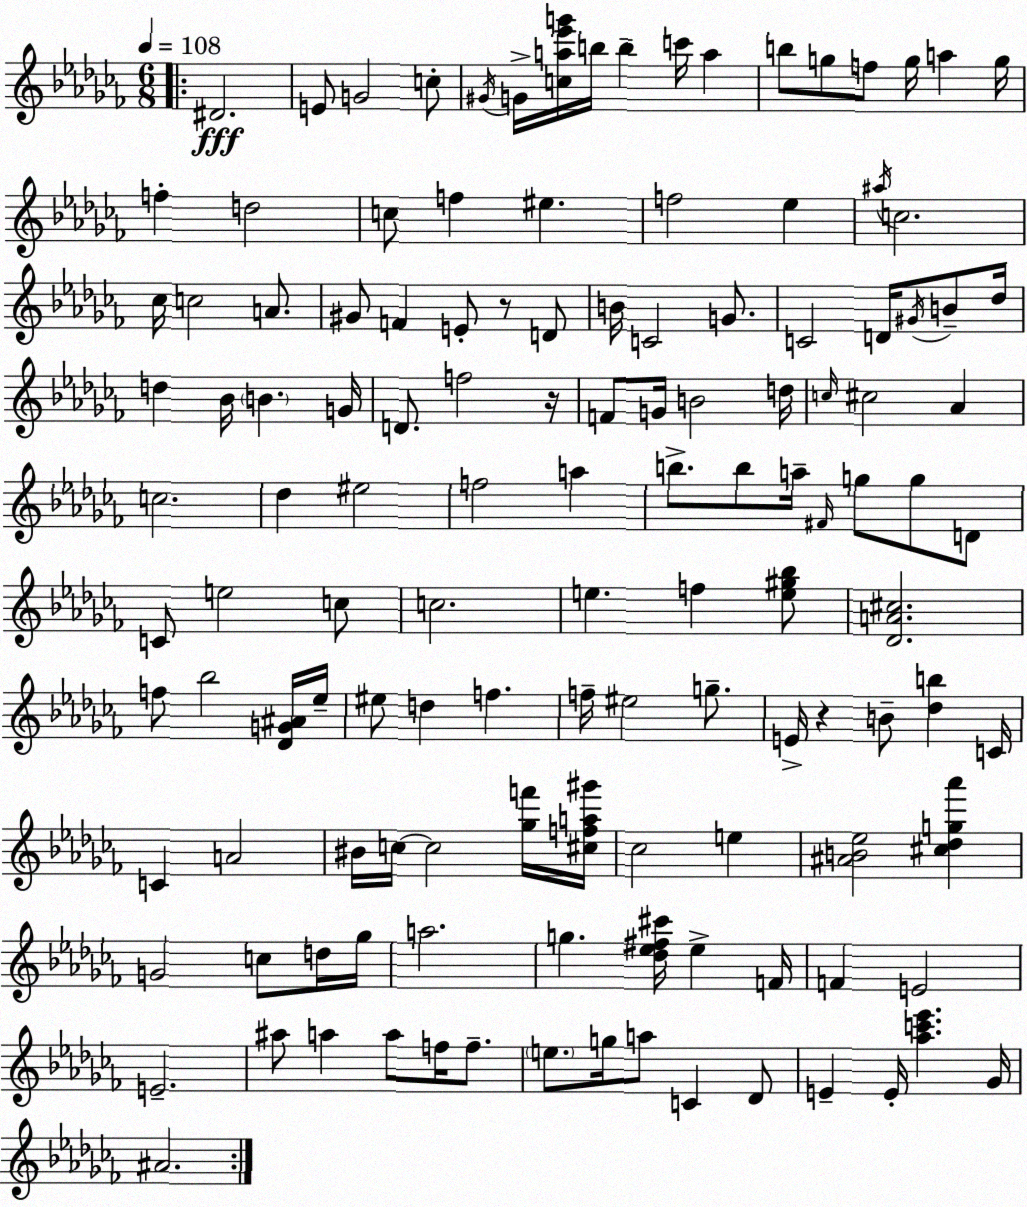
X:1
T:
M:6/8
L:1/8
Q:1/4=108
K:Abm
|: !fff!^D6 | =E =G4 .=c | {/^G/2} !accent!=G/2 [=c=ae'=g']/2 =b/2 !tenuto!=b2 =c'/2 =a2 | =b =g =f =g/2 =a2 =g/2 |
.=f2 =d4 | =c =f2 ^e3 | =f4 e2 | {/^a/2} =c6 |
c/2 =c4 =A3/2 | ^G =F2 .=E z =D | =B/2 =C4 =G3/2 | =C4 =D/2 {/^G/2} !tenuto!=B _d/2 |
=d2 B/2 =B3 =G/2 | =D3/2 =f4 z/2 | =F =G/2 =B4 =d/2 | {=c/2} ^c4 A2 |
=c6 | d2 ^e4 | =f4 =a2 | !accent!=b3/2 =b !tenuto!=a/2 {^F/2} =g =g =D |
=C =e4 =c | =c6 | =e3 =f2 [=e^gb] | [D=A^c]6 |
=f b4 [D=G^A]/2 !tenuto!e/2 | ^e =d2 =f3 | !tenuto!=f/2 ^e4 !tenuto!=g3/2 | !accent!=E/2 z2 !tenuto!=B [d=b]2 =C/2 |
=C2 =A4 | ^B/2 =c/2- =c4 [g=f']/2 [^c=f=a^g']/2 | c4 =e2 | [^A=Be]4 [^cd=g_a']2 |
=G4 =c =d/2 _g/2 | =a6 | =g3 [de^f^c']/2 !accent!e2 =F/2 | =F2 =E4 |
!tenuto!=E6 | ^a =a2 =a =f/2 !tenuto!=f3/2 | =e3/2 =g/2 =a =C2 D | !tenuto!=E2 .=E/2 [a=c'_e']3 G/2 |
^A6 :|